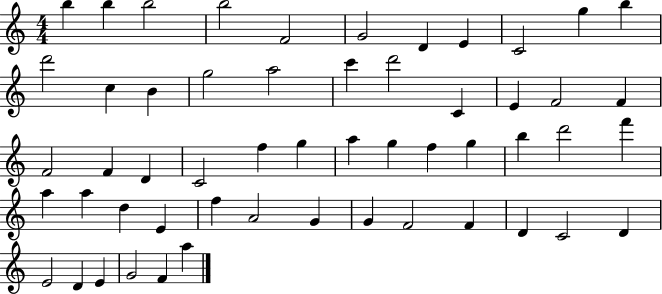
{
  \clef treble
  \numericTimeSignature
  \time 4/4
  \key c \major
  b''4 b''4 b''2 | b''2 f'2 | g'2 d'4 e'4 | c'2 g''4 b''4 | \break d'''2 c''4 b'4 | g''2 a''2 | c'''4 d'''2 c'4 | e'4 f'2 f'4 | \break f'2 f'4 d'4 | c'2 f''4 g''4 | a''4 g''4 f''4 g''4 | b''4 d'''2 f'''4 | \break a''4 a''4 d''4 e'4 | f''4 a'2 g'4 | g'4 f'2 f'4 | d'4 c'2 d'4 | \break e'2 d'4 e'4 | g'2 f'4 a''4 | \bar "|."
}